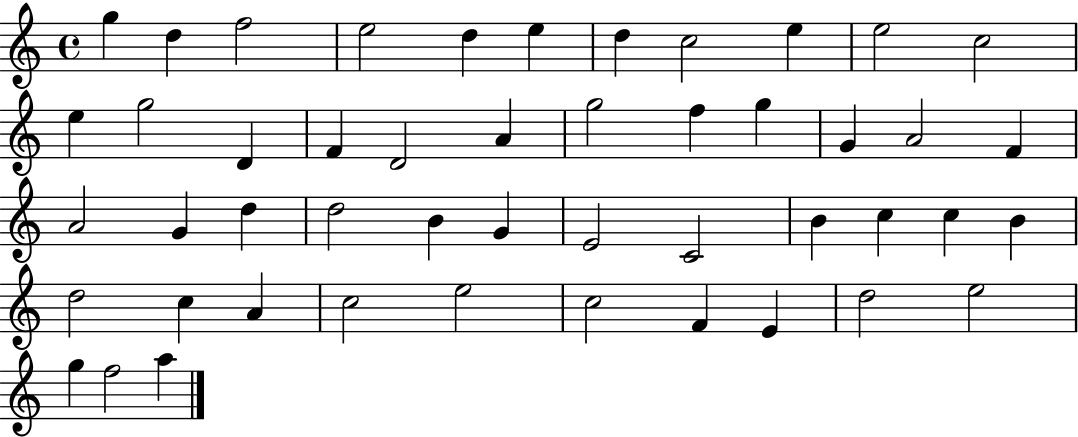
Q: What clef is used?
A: treble